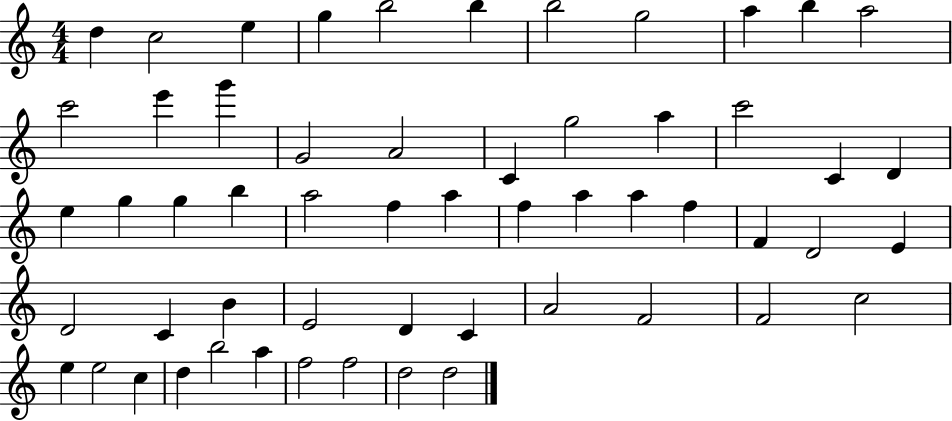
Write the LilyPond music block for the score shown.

{
  \clef treble
  \numericTimeSignature
  \time 4/4
  \key c \major
  d''4 c''2 e''4 | g''4 b''2 b''4 | b''2 g''2 | a''4 b''4 a''2 | \break c'''2 e'''4 g'''4 | g'2 a'2 | c'4 g''2 a''4 | c'''2 c'4 d'4 | \break e''4 g''4 g''4 b''4 | a''2 f''4 a''4 | f''4 a''4 a''4 f''4 | f'4 d'2 e'4 | \break d'2 c'4 b'4 | e'2 d'4 c'4 | a'2 f'2 | f'2 c''2 | \break e''4 e''2 c''4 | d''4 b''2 a''4 | f''2 f''2 | d''2 d''2 | \break \bar "|."
}